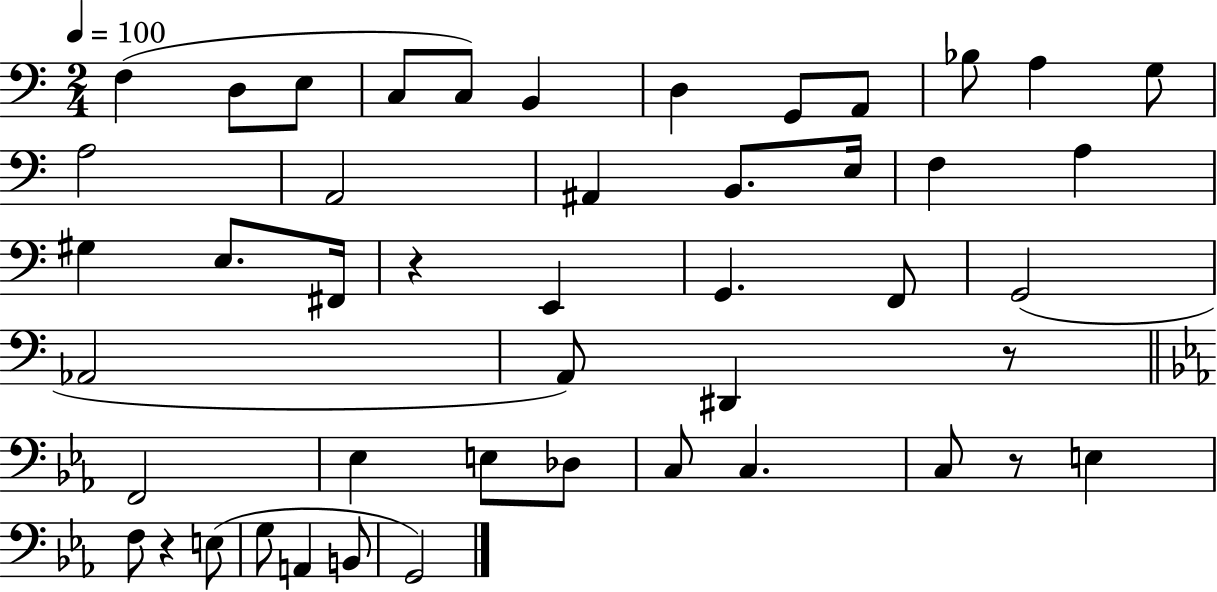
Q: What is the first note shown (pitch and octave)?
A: F3